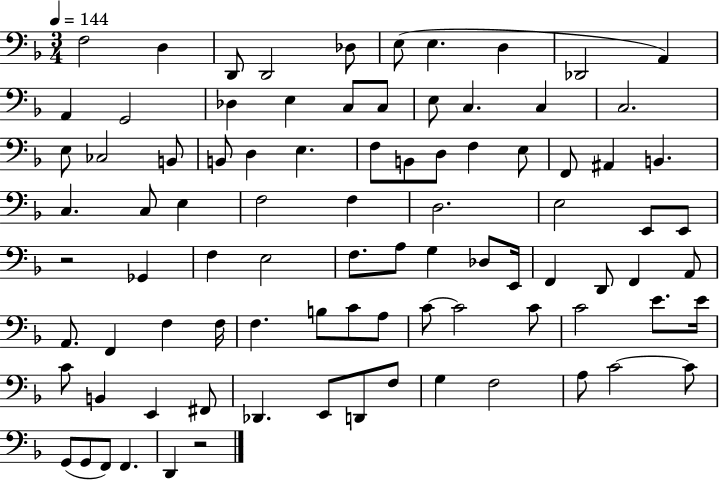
X:1
T:
M:3/4
L:1/8
Q:1/4=144
K:F clef=bass
F,4 D,2 | D,, D,,4 _D, | (E, E,3 D,2 | _D,,4 A,,2) |
A,,2 G,,4 | _D,2 E,2 C, C, | E, C,3 C,2 | C,6 |
E, _C,4 =B,, | =B,, D,2 E,3 | F, =B,, D, F,2 E, | F,, ^A,,2 =B,,3 |
C,3 C, E,2 | F,4 F,2 | D,6 | E,4 E,, E,, |
z4 _G,,2 | F,2 E,4 | F,3/2 A, G,2 _D, E,,/2 | F,,2 D,, F,,2 A,, |
A,,3/2 F,,2 F,2 F,/2 | F,3 =B, C A, | C- C4 C | C4 E3/2 E/2 |
C =B,,2 E,,2 ^F,, | _D,,3 E,, =D,, F, | G,2 F,4 | A, C4- C |
(G,, G,, F,,) F,,3 | D,,2 z4 |]